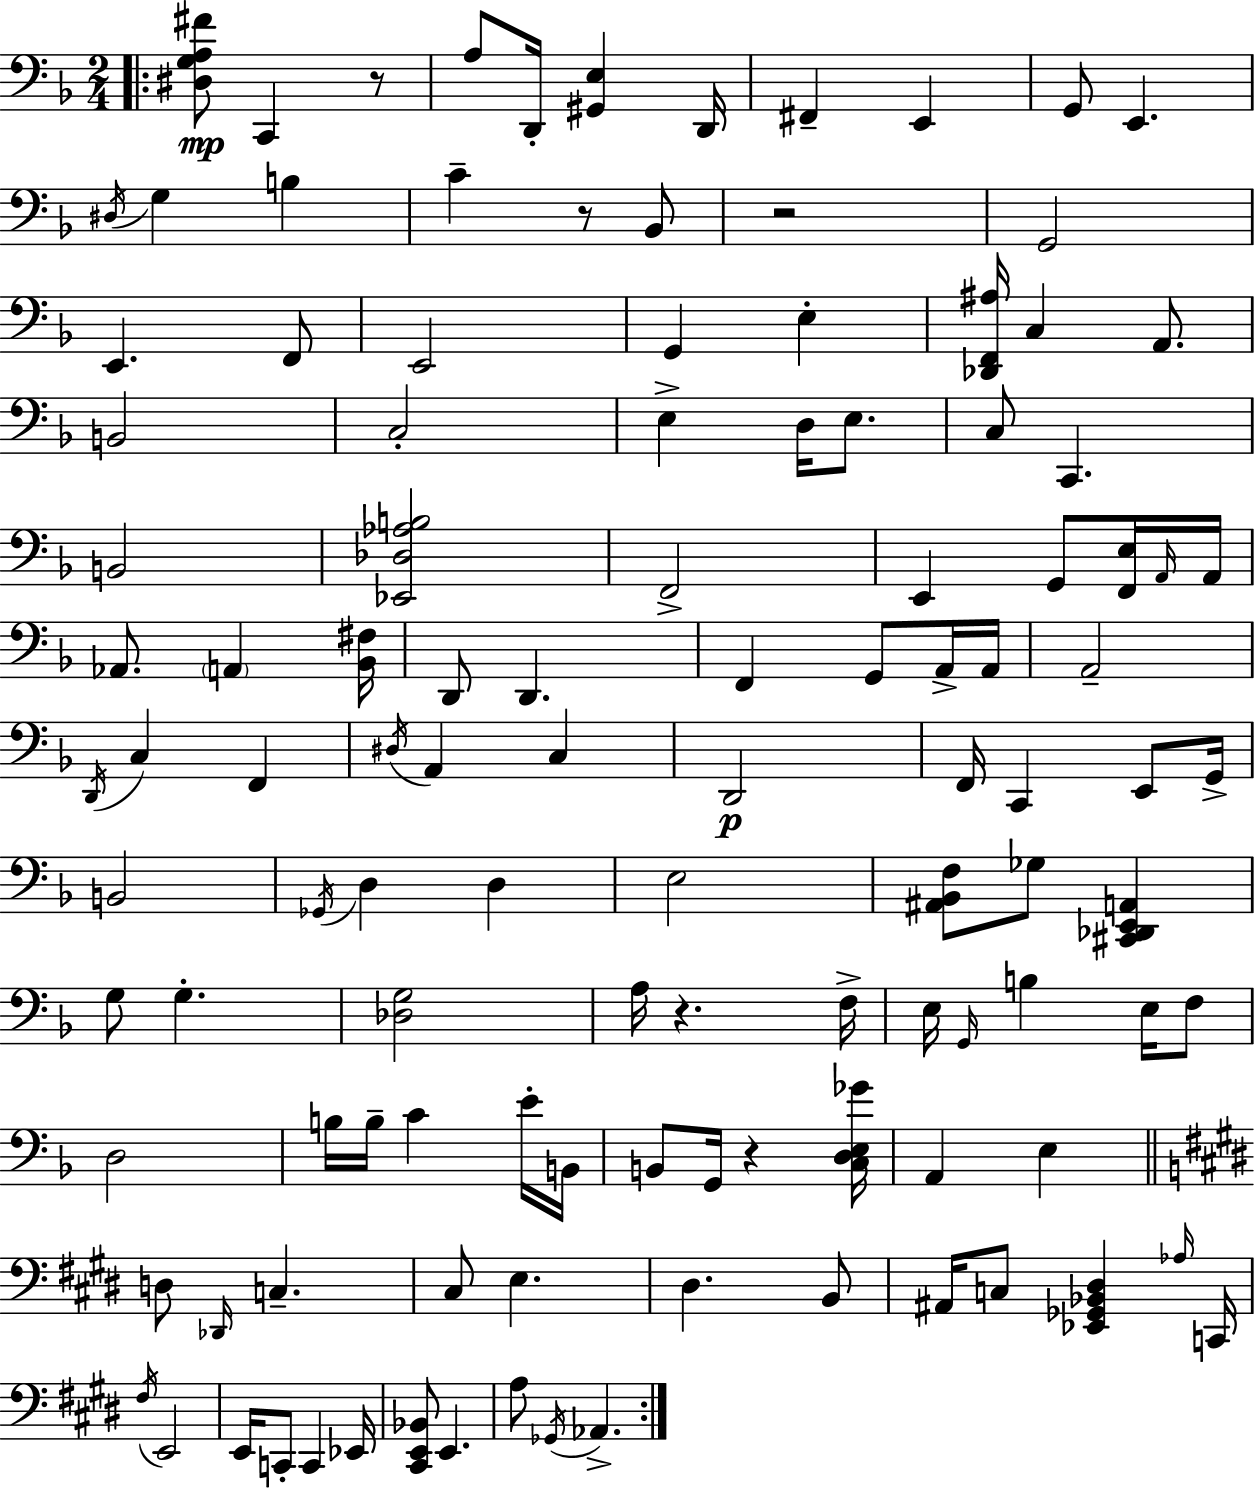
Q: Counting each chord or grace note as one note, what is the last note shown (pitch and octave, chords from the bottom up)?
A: Ab2